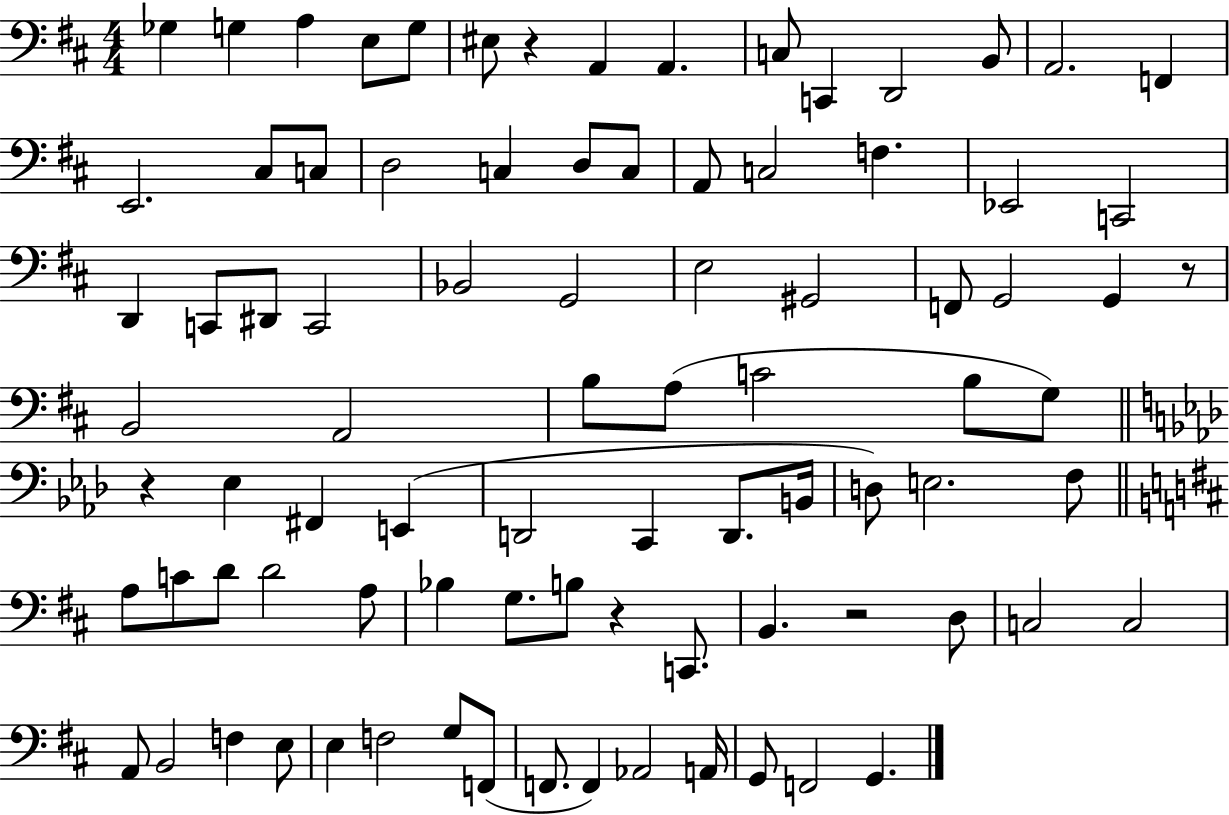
X:1
T:
M:4/4
L:1/8
K:D clef=bass
_G,2 =G,2 A,2 E, =G, | ^E, z2 A,,2 A,,3 | =C, =C,,2 D,,4 B,, | A,,6 =F,,2 |
E,,6 C, =C, | D,4 =C,2 D, =C, | A,, =C,4 =F,3 | _E,,4 =C,,4 |
D,,2 =C,, ^D,, =C,,4 | _B,,4 G,,4 | E,4 ^G,,4 | =F,, G,,4 G,,2 z |
B,,4 A,,4 | B, (A, =C4 B, G,) ||
K:Ab clef=bass
z2 E,2 ^F,,2 (=E,,2 | =D,,4 C,,2 =D,,3/2 =B,,/2 | =D,) =E,6 F, ||
K:D clef=bass
A, =C D D4 A, | _B,2 G,3/2 =B, z2 =C,,3/2 | B,,3 z4 D, | =C,4 =C,4 |
A,, B,,4 =F,2 E, | E,2 =F,4 G, (=F,, | =F,,3/2 =F,,2) _A,,4 =A,,/2 | G,, =F,,4 G,,3 |]